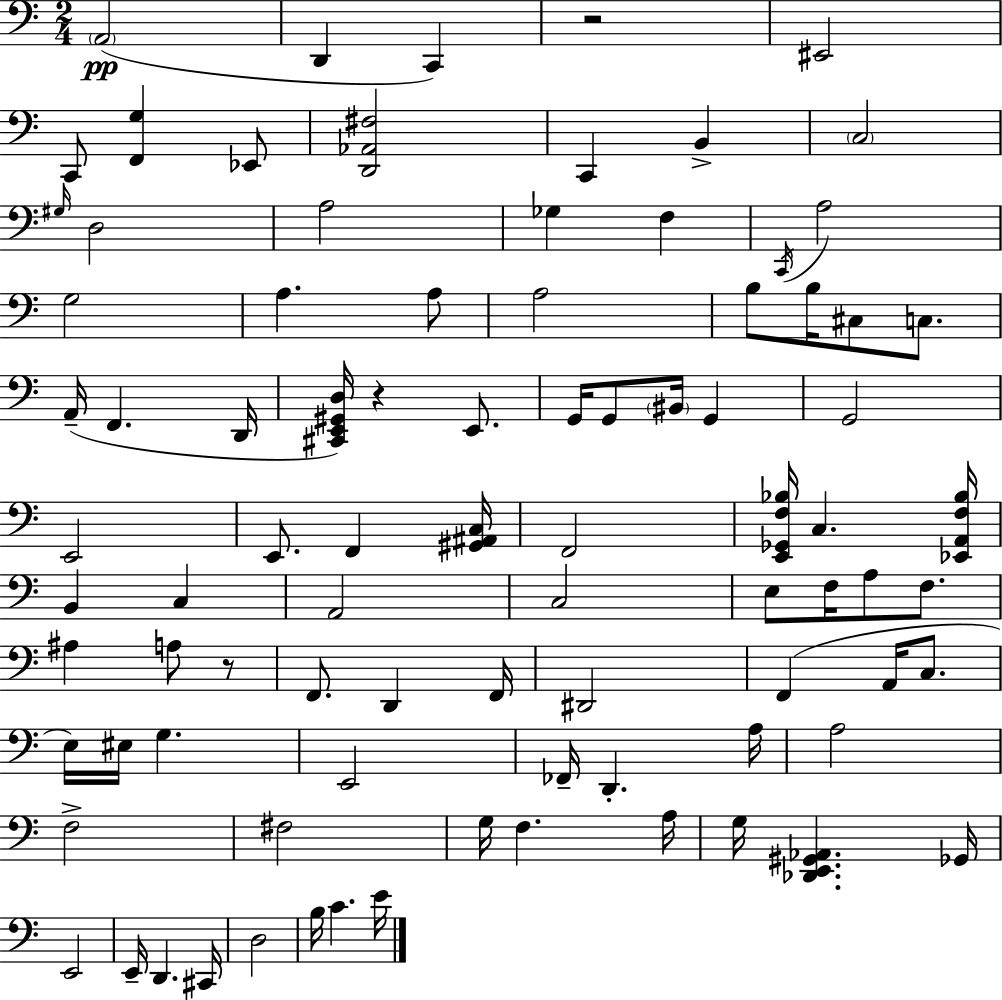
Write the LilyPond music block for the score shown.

{
  \clef bass
  \numericTimeSignature
  \time 2/4
  \key a \minor
  \parenthesize a,2(\pp | d,4 c,4) | r2 | eis,2 | \break c,8 <f, g>4 ees,8 | <d, aes, fis>2 | c,4 b,4-> | \parenthesize c2 | \break \grace { gis16 } d2 | a2 | ges4 f4 | \acciaccatura { c,16 } a2 | \break g2 | a4. a8 | a2 | b8 b16 cis8 c8. | \break a,16--( f,4. d,16 | <cis, e, gis, d>16) r4 e,8. | g,16 g,8 \parenthesize bis,16 g,4 | g,2 | \break e,2 | e,8. f,4 <gis, ais, c>16 | f,2 | <e, ges, f bes>16 c4. <ees, a, f bes>16 | \break b,4 c4 | a,2 | c2 | e8 f16 a8 f8. | \break ais4 a8 r8 | f,8. d,4 f,16 | dis,2 | f,4( a,16 c8. | \break e16) eis16 g4. | e,2 | fes,16-- d,4.-. a16 | a2 | \break f2-> | fis2 | g16 f4. a16 | g16 <des, e, gis, aes,>4. ges,16 | \break e,2 | e,16-- d,4. cis,16 | d2 | b16 c'4. e'16 | \break \bar "|."
}